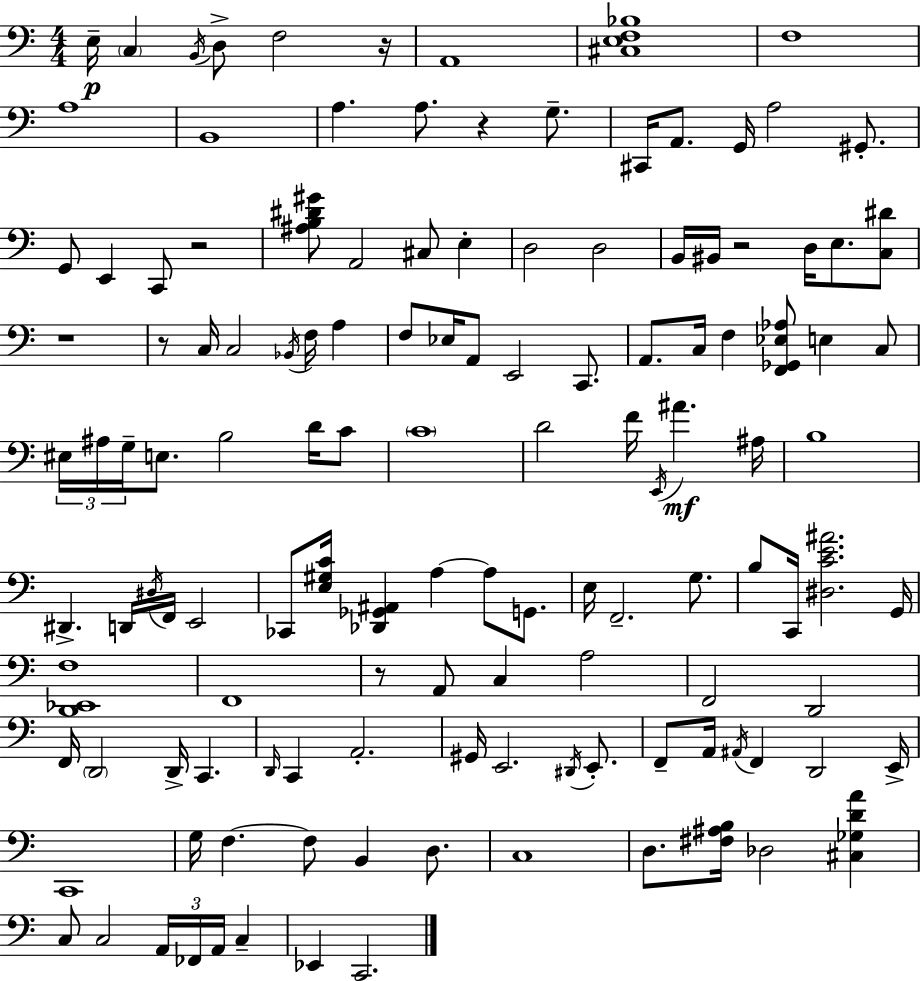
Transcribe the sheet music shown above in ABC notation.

X:1
T:
M:4/4
L:1/8
K:Am clef=bass
!p!!tenuto!E,/2 C,2 {/B,,/2} !accent!D, F,4 z/2 | A,,8 | [^C,E,F,_B,]8 | F,8 |
A,8 | B,,8 | A,3 A,3/2 z2 !tenuto!G,3/2 | ^C,,/2 A,,3/2 G,,/2 A,4 .^G,,3/2 |
G,, E,,2 C,, z4 | [^A,B,^D^G] =A,,4 ^C, .E,2 | D,4 D,4 | B,,/2 ^B,,/2 z4 D,/2 E,3/2 [C,^D] |
z8 | z C,/2 C,4 {/_B,,/2} F,/2 A,2 | F, _E,/2 A,, =E,,4 C,,3/2 | A,,3/2 C,/2 F,2 [F,,_G,,_E,_A,] =E,2 C, |
(3^E,/2 ^A,/2 !tenuto!G,/2 =E,3/2 B,4 D/2 C | C8 | D4 F/2 {/E,,/2} !mf!^A3 ^A,/2 | B,8 |
!accent!^D,,3 =D,,/2 {/^D,/2} F,,/2 E,,4 | _C,, [E,^G,=C]/2 [_D,,_G,,^A,,]2 =A,2- =A, =G,,3/2 | E,/2 !tenuto!F,,6 G,3/2 | B, C,,/2 [^D,CE^A]6 G,,/2 |
[D,,_E,,F,]8 | F,,8 | z A,, C,2 A,4 | F,,4 D,,4 |
F,,/2 D,,4 !accent!D,,/2 C,,3 | {D,,/2} C,,2 .A,,6 | ^G,,/2 E,,6 {/^D,,/2} .E,,3/2 | !tenuto!F,, A,,/2 {/^A,,/2} F,,2 D,,4 !accent!E,,/2 |
C,,8 | G,/2 F,3- F, B,,2 D,3/2 | C,8 | D,3/2 [^F,^A,B,]/2 _D,4 [^C,_G,=D=A]2 |
C, C,4 (3A,,/2 _F,,/2 A,,/2 !tenuto!C,2 | _E,,2 C,,6 |]